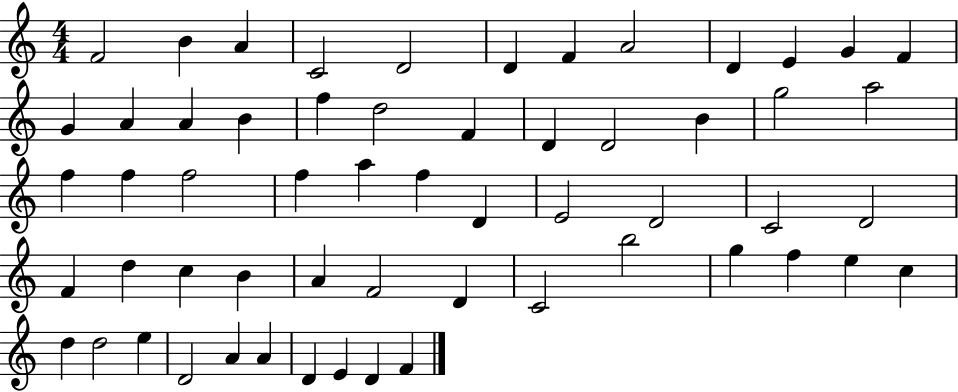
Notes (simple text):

F4/h B4/q A4/q C4/h D4/h D4/q F4/q A4/h D4/q E4/q G4/q F4/q G4/q A4/q A4/q B4/q F5/q D5/h F4/q D4/q D4/h B4/q G5/h A5/h F5/q F5/q F5/h F5/q A5/q F5/q D4/q E4/h D4/h C4/h D4/h F4/q D5/q C5/q B4/q A4/q F4/h D4/q C4/h B5/h G5/q F5/q E5/q C5/q D5/q D5/h E5/q D4/h A4/q A4/q D4/q E4/q D4/q F4/q